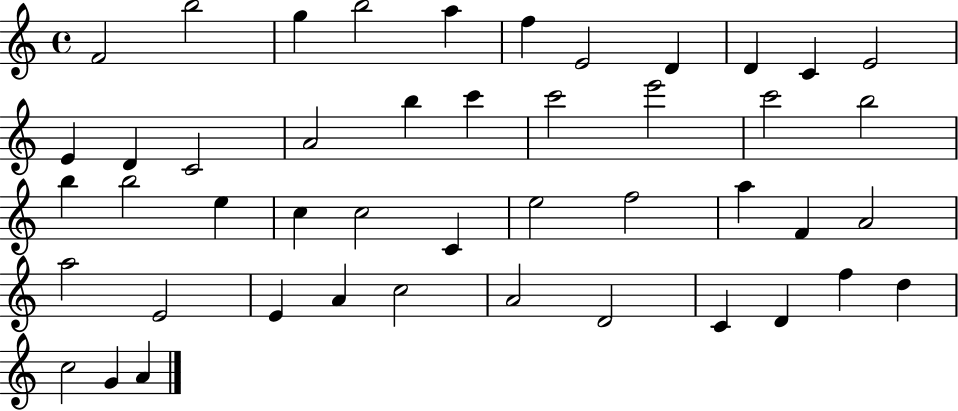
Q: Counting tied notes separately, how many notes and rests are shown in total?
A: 46